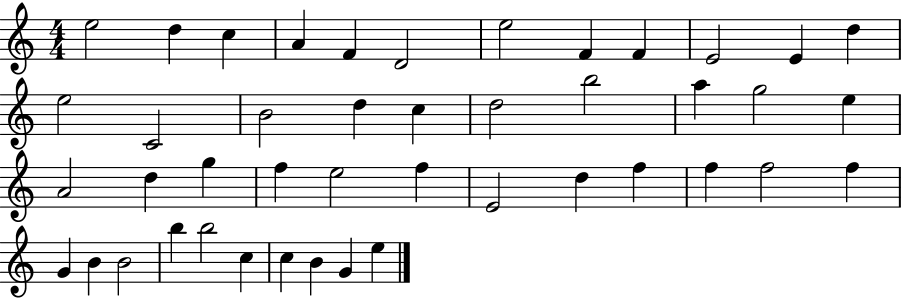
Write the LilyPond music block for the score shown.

{
  \clef treble
  \numericTimeSignature
  \time 4/4
  \key c \major
  e''2 d''4 c''4 | a'4 f'4 d'2 | e''2 f'4 f'4 | e'2 e'4 d''4 | \break e''2 c'2 | b'2 d''4 c''4 | d''2 b''2 | a''4 g''2 e''4 | \break a'2 d''4 g''4 | f''4 e''2 f''4 | e'2 d''4 f''4 | f''4 f''2 f''4 | \break g'4 b'4 b'2 | b''4 b''2 c''4 | c''4 b'4 g'4 e''4 | \bar "|."
}